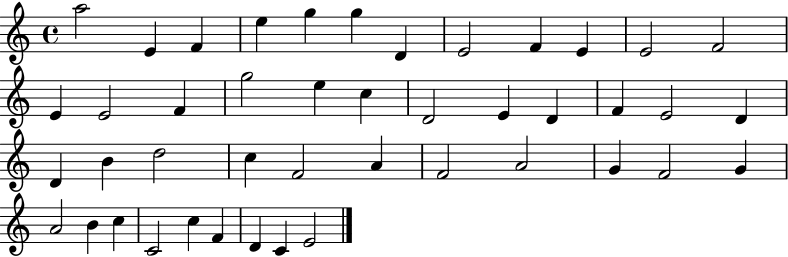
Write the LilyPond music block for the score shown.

{
  \clef treble
  \time 4/4
  \defaultTimeSignature
  \key c \major
  a''2 e'4 f'4 | e''4 g''4 g''4 d'4 | e'2 f'4 e'4 | e'2 f'2 | \break e'4 e'2 f'4 | g''2 e''4 c''4 | d'2 e'4 d'4 | f'4 e'2 d'4 | \break d'4 b'4 d''2 | c''4 f'2 a'4 | f'2 a'2 | g'4 f'2 g'4 | \break a'2 b'4 c''4 | c'2 c''4 f'4 | d'4 c'4 e'2 | \bar "|."
}